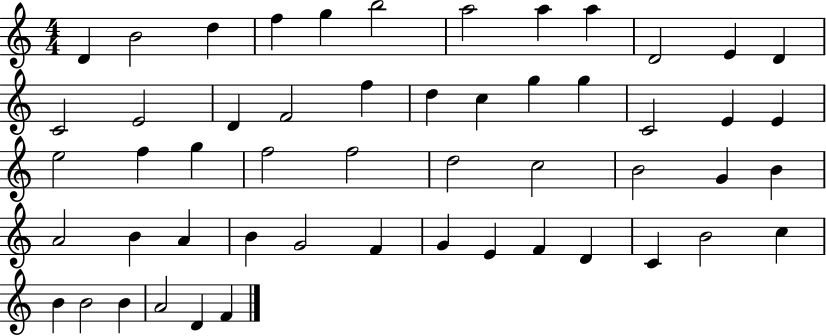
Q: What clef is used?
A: treble